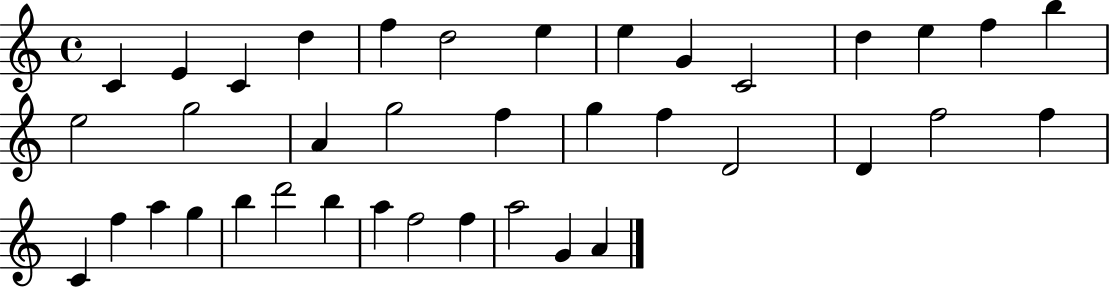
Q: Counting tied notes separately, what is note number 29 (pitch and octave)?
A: G5